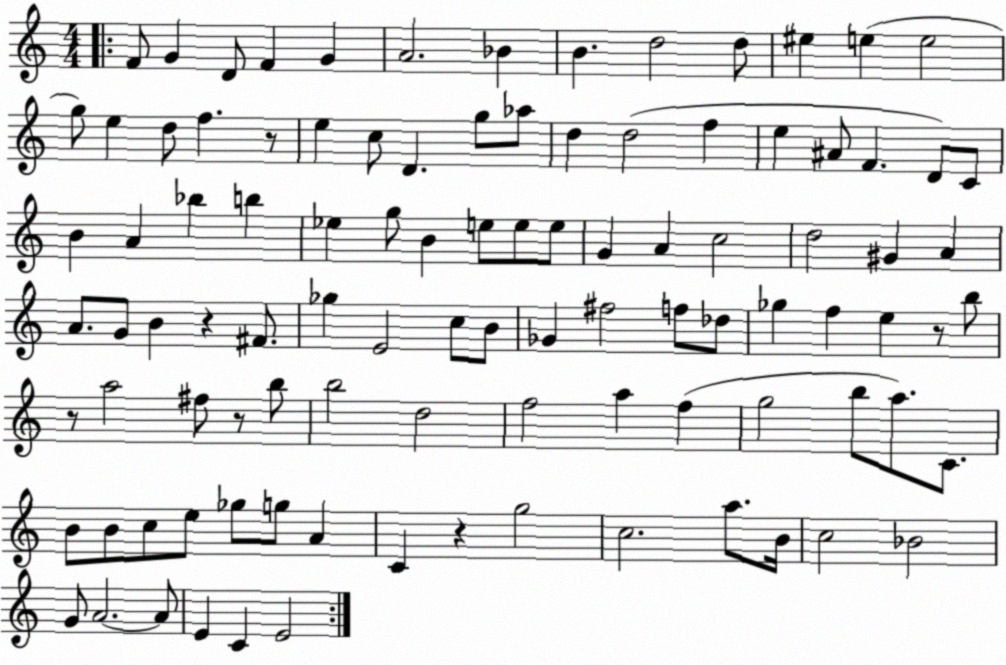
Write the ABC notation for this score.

X:1
T:
M:4/4
L:1/8
K:C
|: F G2 D F2 G2 | A6 _B2 | B3 d4 d | ^e2 (=e2 =e4 |
g) e2 d f3 z | e2 c D3 g _a | d2 (d4 f2 | e2 ^A F3 D) C |
B2 A2 _b2 =b2 | _e2 g B2 =e =e =e | G2 A2 c4 | d4 ^G2 A2 |
A3/2 G B2 z2 ^F3/2 | _g2 E4 c B | _G2 ^f4 =f _d | _g2 f2 e2 z b |
z a4 ^f z b | b4 d4 | f4 a2 (f2 | g4 b a3/2) C3/2 |
B B c e _g =g A2 | C2 z2 g4 | c6 a3/2 B/2 | c4 _B4 |
G A6- A | E2 C2 E4 :|